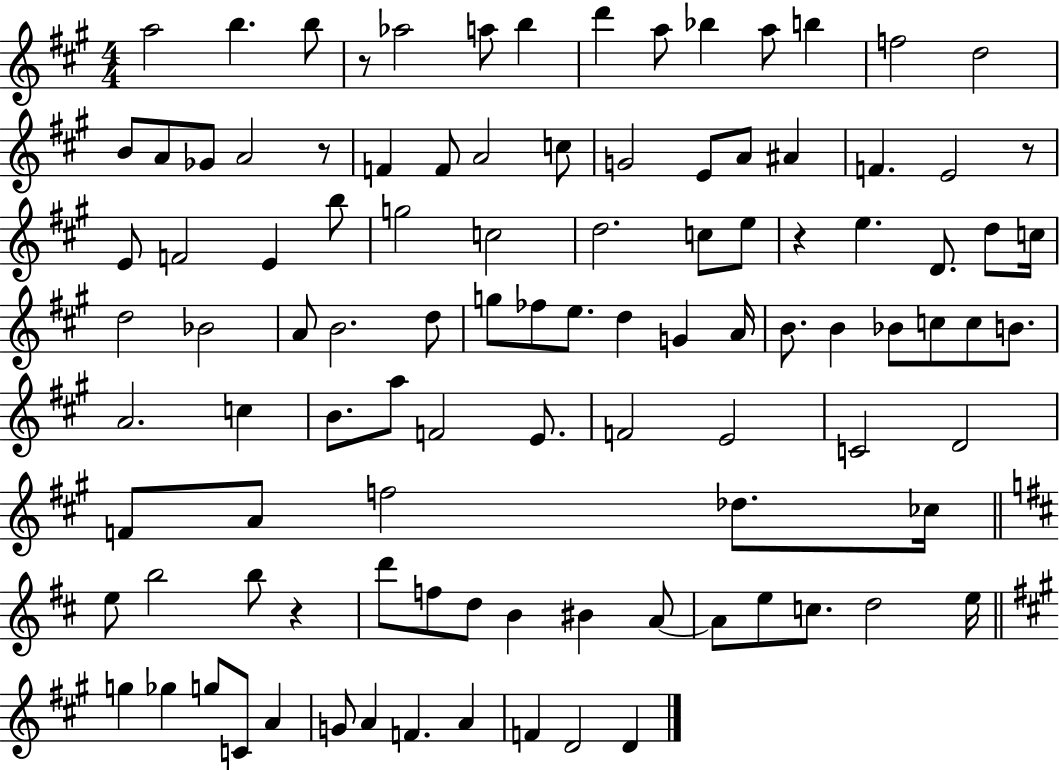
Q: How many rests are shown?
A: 5